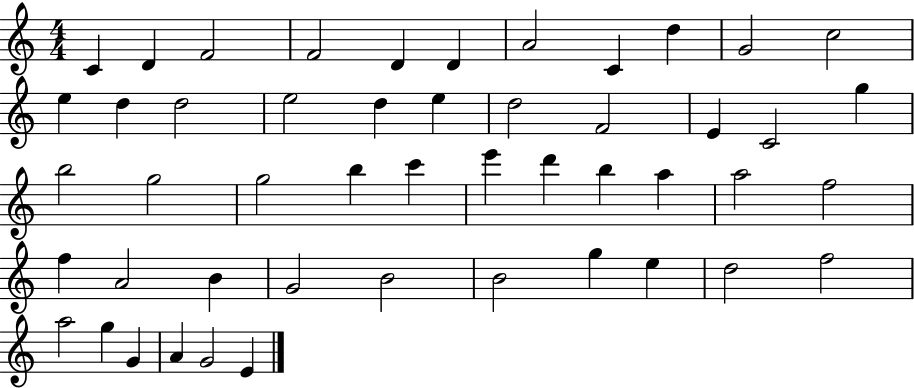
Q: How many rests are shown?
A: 0